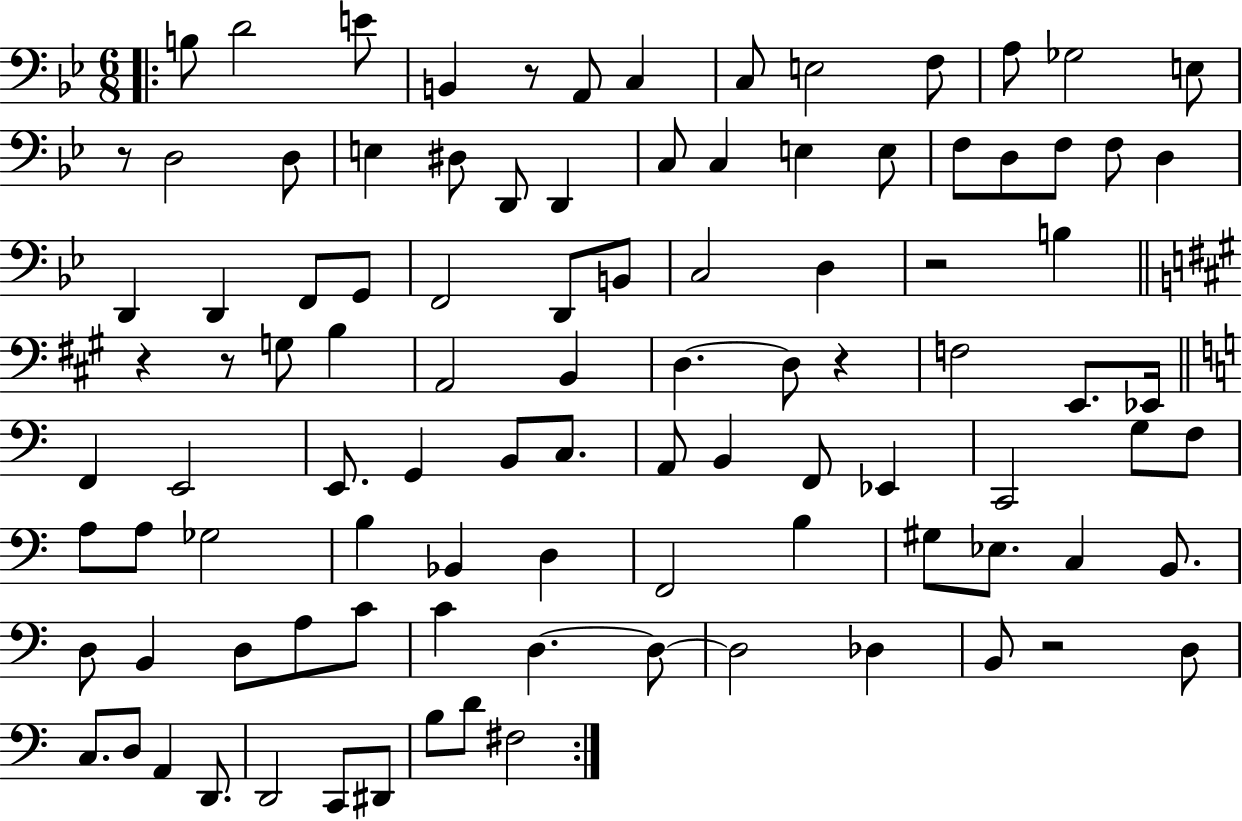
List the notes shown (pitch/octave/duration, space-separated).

B3/e D4/h E4/e B2/q R/e A2/e C3/q C3/e E3/h F3/e A3/e Gb3/h E3/e R/e D3/h D3/e E3/q D#3/e D2/e D2/q C3/e C3/q E3/q E3/e F3/e D3/e F3/e F3/e D3/q D2/q D2/q F2/e G2/e F2/h D2/e B2/e C3/h D3/q R/h B3/q R/q R/e G3/e B3/q A2/h B2/q D3/q. D3/e R/q F3/h E2/e. Eb2/s F2/q E2/h E2/e. G2/q B2/e C3/e. A2/e B2/q F2/e Eb2/q C2/h G3/e F3/e A3/e A3/e Gb3/h B3/q Bb2/q D3/q F2/h B3/q G#3/e Eb3/e. C3/q B2/e. D3/e B2/q D3/e A3/e C4/e C4/q D3/q. D3/e D3/h Db3/q B2/e R/h D3/e C3/e. D3/e A2/q D2/e. D2/h C2/e D#2/e B3/e D4/e F#3/h